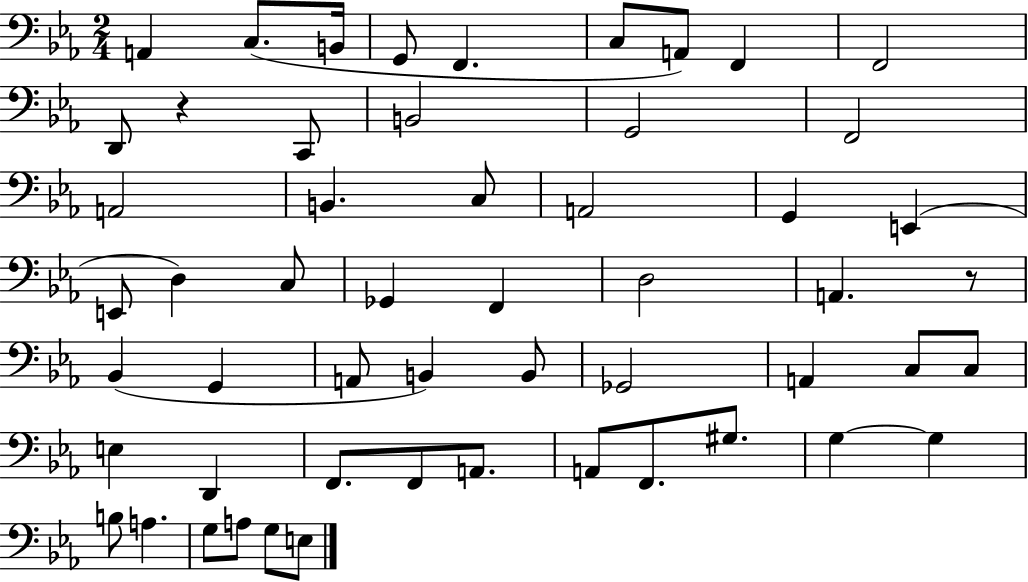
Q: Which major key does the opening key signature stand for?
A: Eb major